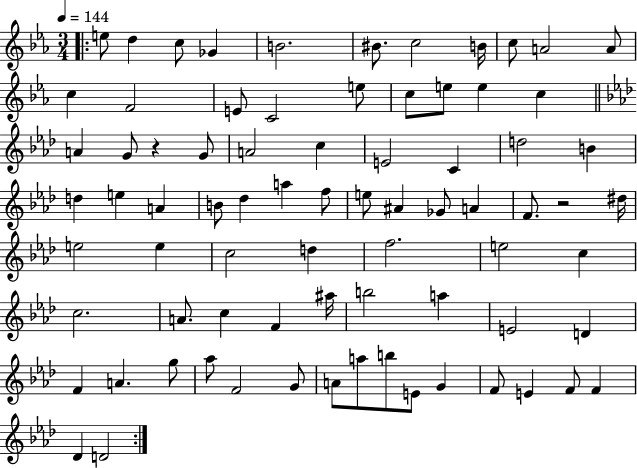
{
  \clef treble
  \numericTimeSignature
  \time 3/4
  \key ees \major
  \tempo 4 = 144
  \repeat volta 2 { \bar ".|:" e''8 d''4 c''8 ges'4 | b'2. | bis'8. c''2 b'16 | c''8 a'2 a'8 | \break c''4 f'2 | e'8 c'2 e''8 | c''8 e''8 e''4 c''4 | \bar "||" \break \key aes \major a'4 g'8 r4 g'8 | a'2 c''4 | e'2 c'4 | d''2 b'4 | \break d''4 e''4 a'4 | b'8 des''4 a''4 f''8 | e''8 ais'4 ges'8 a'4 | f'8. r2 dis''16 | \break e''2 e''4 | c''2 d''4 | f''2. | e''2 c''4 | \break c''2. | a'8. c''4 f'4 ais''16 | b''2 a''4 | e'2 d'4 | \break f'4 a'4. g''8 | aes''8 f'2 g'8 | a'8 a''8 b''8 e'8 g'4 | f'8 e'4 f'8 f'4 | \break des'4 d'2 | }
}